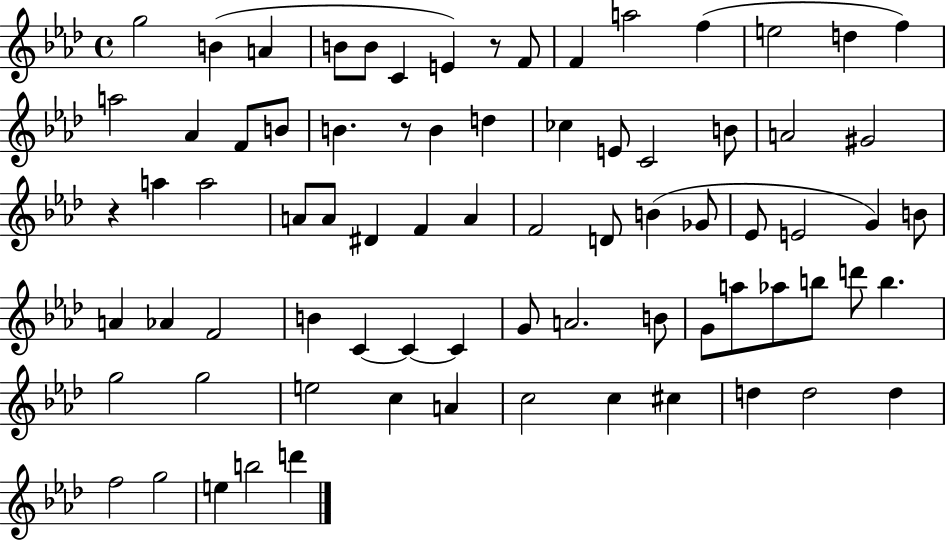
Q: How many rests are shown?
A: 3